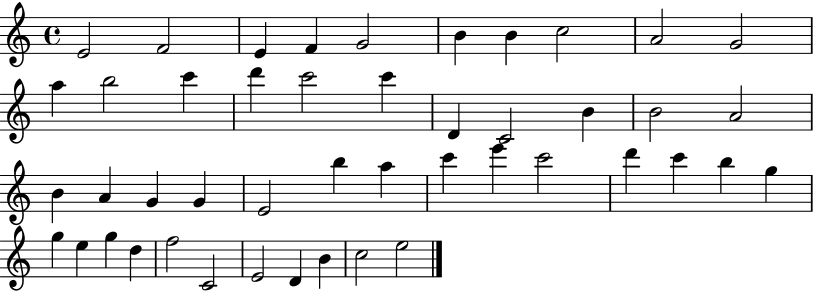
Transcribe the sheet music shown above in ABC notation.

X:1
T:
M:C
L:1/8
K:C
E4 F4 | E2 F2 G4 | B2 B2 c4 | A4 G4 |
a2 b4 c'2 | d'2 c'4 c'2 | D2 C4 B2 | B4 A4 |
B2 A2 G2 G2 | E4 b2 a2 | c'2 e'2 c'4 | d'2 c'2 b2 g2 |
g2 e2 g2 d2 | f4 C4 | E4 D2 B2 | c4 e4 |]